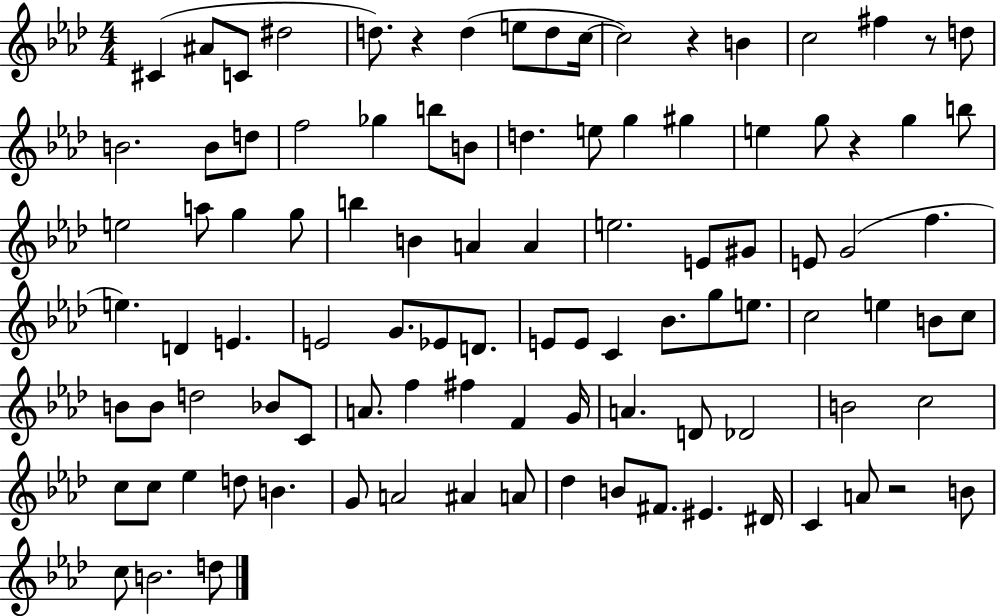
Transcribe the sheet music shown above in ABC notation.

X:1
T:
M:4/4
L:1/8
K:Ab
(^C2 ^A =C ^d4 | =d3/2) z2 (=d2 =e =d c/2- | c4) z2 =B2 | c4 ^f2 z =d |
=B6 =B =d | f4 _g2 =b =B | =d3 =e g2 ^g2 | =e2 g z2 g2 =b |
=e4 =a g2 g | =b2 =B2 =A2 =A2 | =e6 =E ^G | =E (G4 f3 |
=e3) =D2 =E3 | =E4 G3/2 _E =D3/2 | =E =E C2 B3/2 g =e3/2 | c4 =e2 =B c |
=B =B =d4 _B C | =A3/2 f2 ^f2 =F2 G/2 | =A3 =D _D4 | =B4 c4 |
c c e2 =d =B3 | G =A4 ^A2 =A | d2 =B ^F3/2 ^E3 ^D/2 | C2 =A z4 =B |
c =B6 =d |]